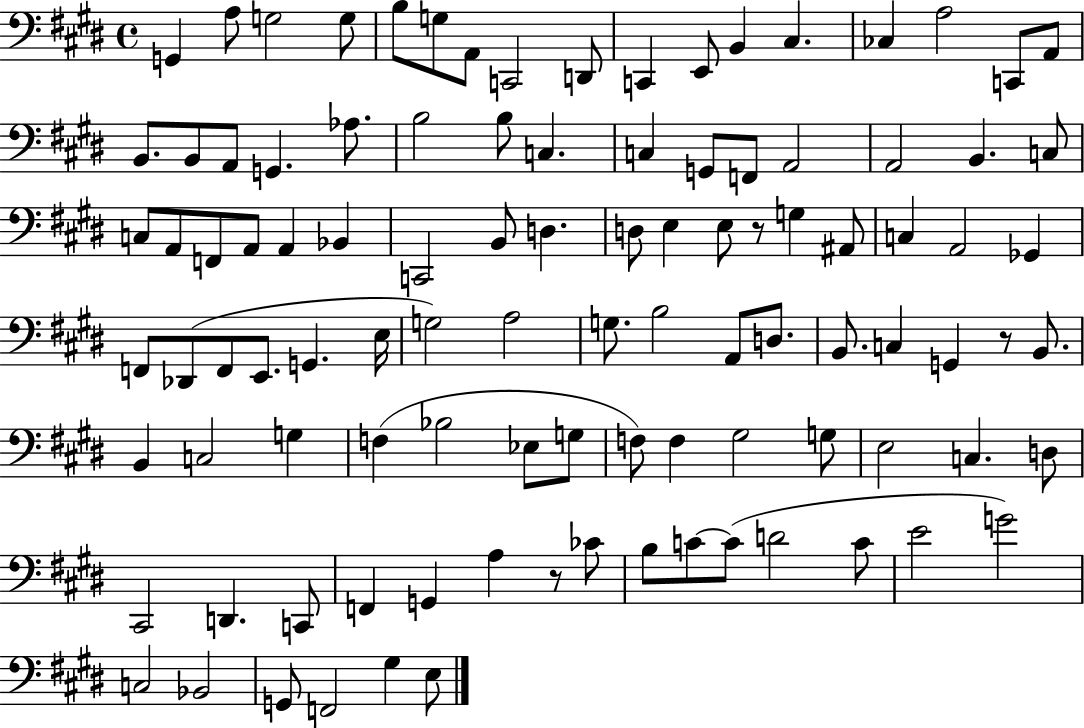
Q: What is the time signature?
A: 4/4